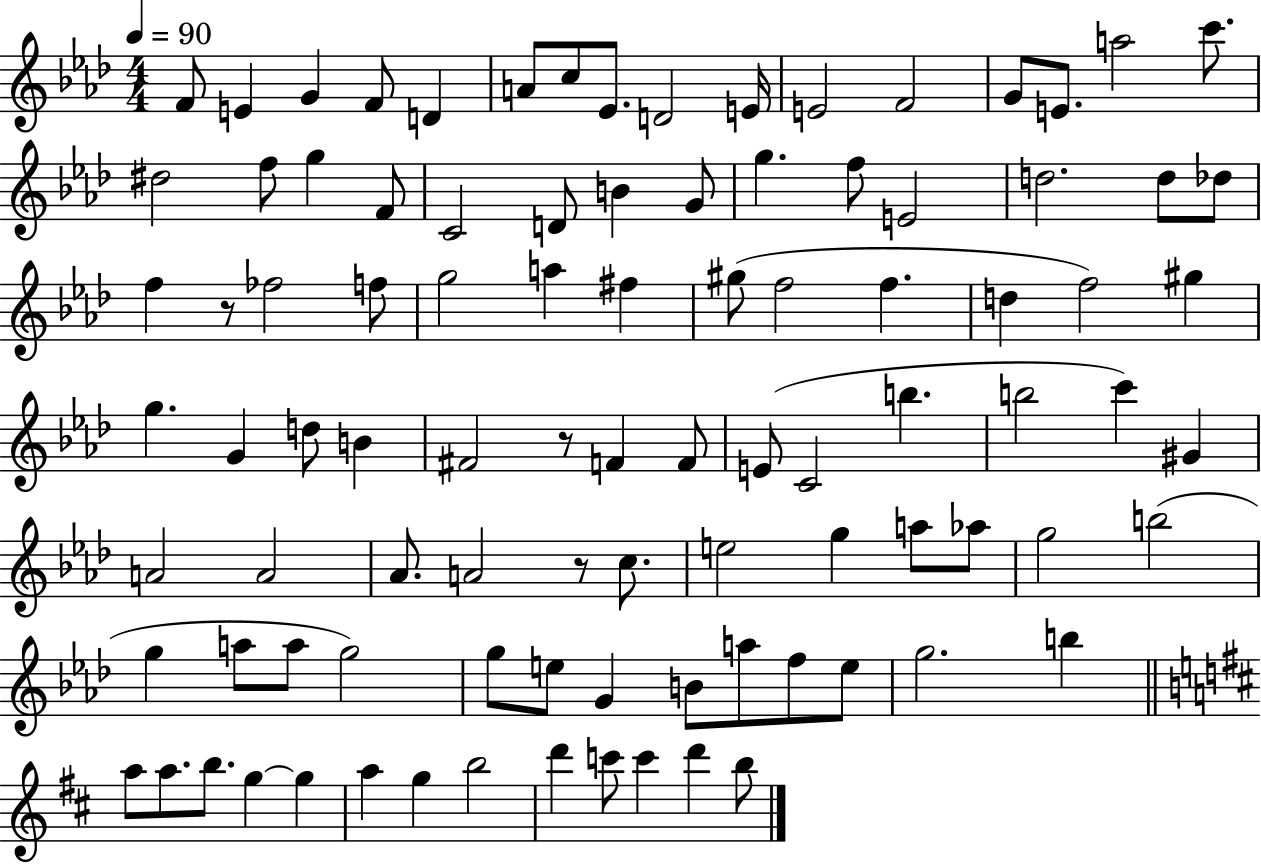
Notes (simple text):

F4/e E4/q G4/q F4/e D4/q A4/e C5/e Eb4/e. D4/h E4/s E4/h F4/h G4/e E4/e. A5/h C6/e. D#5/h F5/e G5/q F4/e C4/h D4/e B4/q G4/e G5/q. F5/e E4/h D5/h. D5/e Db5/e F5/q R/e Fb5/h F5/e G5/h A5/q F#5/q G#5/e F5/h F5/q. D5/q F5/h G#5/q G5/q. G4/q D5/e B4/q F#4/h R/e F4/q F4/e E4/e C4/h B5/q. B5/h C6/q G#4/q A4/h A4/h Ab4/e. A4/h R/e C5/e. E5/h G5/q A5/e Ab5/e G5/h B5/h G5/q A5/e A5/e G5/h G5/e E5/e G4/q B4/e A5/e F5/e E5/e G5/h. B5/q A5/e A5/e. B5/e. G5/q G5/q A5/q G5/q B5/h D6/q C6/e C6/q D6/q B5/e